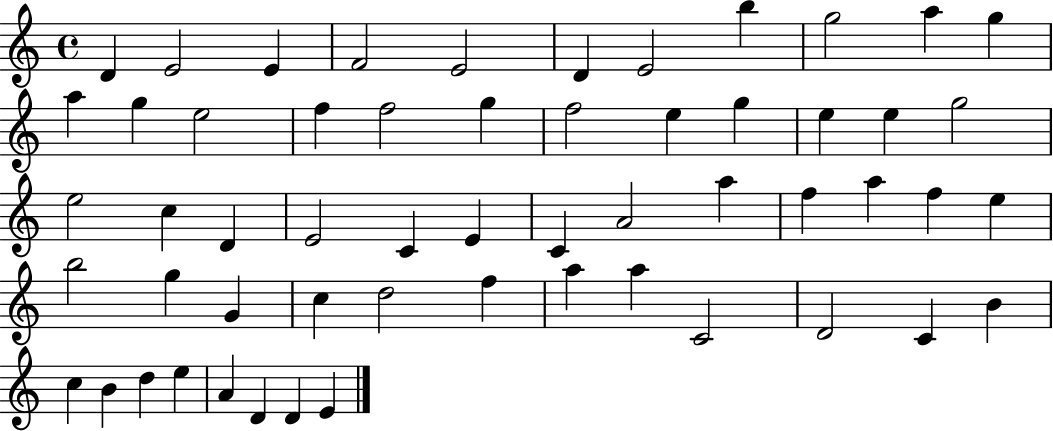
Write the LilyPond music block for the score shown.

{
  \clef treble
  \time 4/4
  \defaultTimeSignature
  \key c \major
  d'4 e'2 e'4 | f'2 e'2 | d'4 e'2 b''4 | g''2 a''4 g''4 | \break a''4 g''4 e''2 | f''4 f''2 g''4 | f''2 e''4 g''4 | e''4 e''4 g''2 | \break e''2 c''4 d'4 | e'2 c'4 e'4 | c'4 a'2 a''4 | f''4 a''4 f''4 e''4 | \break b''2 g''4 g'4 | c''4 d''2 f''4 | a''4 a''4 c'2 | d'2 c'4 b'4 | \break c''4 b'4 d''4 e''4 | a'4 d'4 d'4 e'4 | \bar "|."
}